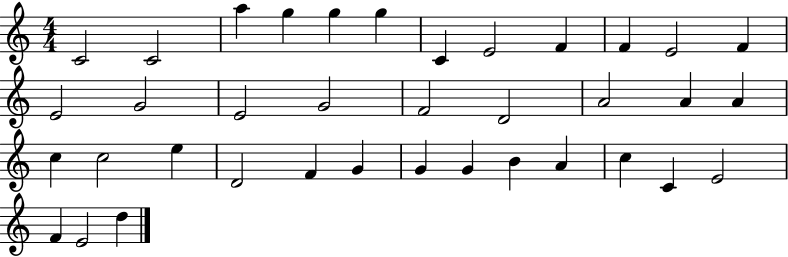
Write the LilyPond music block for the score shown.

{
  \clef treble
  \numericTimeSignature
  \time 4/4
  \key c \major
  c'2 c'2 | a''4 g''4 g''4 g''4 | c'4 e'2 f'4 | f'4 e'2 f'4 | \break e'2 g'2 | e'2 g'2 | f'2 d'2 | a'2 a'4 a'4 | \break c''4 c''2 e''4 | d'2 f'4 g'4 | g'4 g'4 b'4 a'4 | c''4 c'4 e'2 | \break f'4 e'2 d''4 | \bar "|."
}